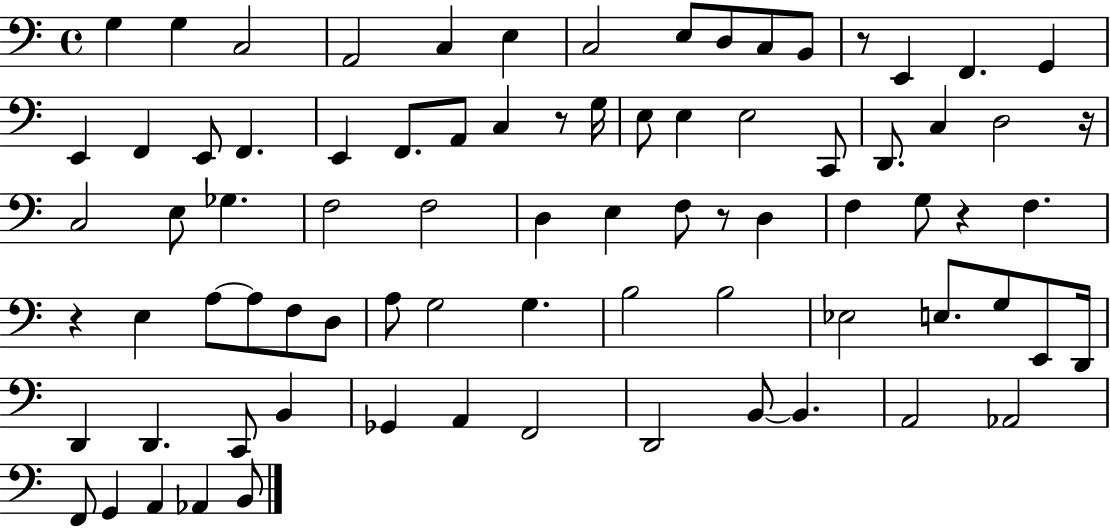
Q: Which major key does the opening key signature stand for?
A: C major